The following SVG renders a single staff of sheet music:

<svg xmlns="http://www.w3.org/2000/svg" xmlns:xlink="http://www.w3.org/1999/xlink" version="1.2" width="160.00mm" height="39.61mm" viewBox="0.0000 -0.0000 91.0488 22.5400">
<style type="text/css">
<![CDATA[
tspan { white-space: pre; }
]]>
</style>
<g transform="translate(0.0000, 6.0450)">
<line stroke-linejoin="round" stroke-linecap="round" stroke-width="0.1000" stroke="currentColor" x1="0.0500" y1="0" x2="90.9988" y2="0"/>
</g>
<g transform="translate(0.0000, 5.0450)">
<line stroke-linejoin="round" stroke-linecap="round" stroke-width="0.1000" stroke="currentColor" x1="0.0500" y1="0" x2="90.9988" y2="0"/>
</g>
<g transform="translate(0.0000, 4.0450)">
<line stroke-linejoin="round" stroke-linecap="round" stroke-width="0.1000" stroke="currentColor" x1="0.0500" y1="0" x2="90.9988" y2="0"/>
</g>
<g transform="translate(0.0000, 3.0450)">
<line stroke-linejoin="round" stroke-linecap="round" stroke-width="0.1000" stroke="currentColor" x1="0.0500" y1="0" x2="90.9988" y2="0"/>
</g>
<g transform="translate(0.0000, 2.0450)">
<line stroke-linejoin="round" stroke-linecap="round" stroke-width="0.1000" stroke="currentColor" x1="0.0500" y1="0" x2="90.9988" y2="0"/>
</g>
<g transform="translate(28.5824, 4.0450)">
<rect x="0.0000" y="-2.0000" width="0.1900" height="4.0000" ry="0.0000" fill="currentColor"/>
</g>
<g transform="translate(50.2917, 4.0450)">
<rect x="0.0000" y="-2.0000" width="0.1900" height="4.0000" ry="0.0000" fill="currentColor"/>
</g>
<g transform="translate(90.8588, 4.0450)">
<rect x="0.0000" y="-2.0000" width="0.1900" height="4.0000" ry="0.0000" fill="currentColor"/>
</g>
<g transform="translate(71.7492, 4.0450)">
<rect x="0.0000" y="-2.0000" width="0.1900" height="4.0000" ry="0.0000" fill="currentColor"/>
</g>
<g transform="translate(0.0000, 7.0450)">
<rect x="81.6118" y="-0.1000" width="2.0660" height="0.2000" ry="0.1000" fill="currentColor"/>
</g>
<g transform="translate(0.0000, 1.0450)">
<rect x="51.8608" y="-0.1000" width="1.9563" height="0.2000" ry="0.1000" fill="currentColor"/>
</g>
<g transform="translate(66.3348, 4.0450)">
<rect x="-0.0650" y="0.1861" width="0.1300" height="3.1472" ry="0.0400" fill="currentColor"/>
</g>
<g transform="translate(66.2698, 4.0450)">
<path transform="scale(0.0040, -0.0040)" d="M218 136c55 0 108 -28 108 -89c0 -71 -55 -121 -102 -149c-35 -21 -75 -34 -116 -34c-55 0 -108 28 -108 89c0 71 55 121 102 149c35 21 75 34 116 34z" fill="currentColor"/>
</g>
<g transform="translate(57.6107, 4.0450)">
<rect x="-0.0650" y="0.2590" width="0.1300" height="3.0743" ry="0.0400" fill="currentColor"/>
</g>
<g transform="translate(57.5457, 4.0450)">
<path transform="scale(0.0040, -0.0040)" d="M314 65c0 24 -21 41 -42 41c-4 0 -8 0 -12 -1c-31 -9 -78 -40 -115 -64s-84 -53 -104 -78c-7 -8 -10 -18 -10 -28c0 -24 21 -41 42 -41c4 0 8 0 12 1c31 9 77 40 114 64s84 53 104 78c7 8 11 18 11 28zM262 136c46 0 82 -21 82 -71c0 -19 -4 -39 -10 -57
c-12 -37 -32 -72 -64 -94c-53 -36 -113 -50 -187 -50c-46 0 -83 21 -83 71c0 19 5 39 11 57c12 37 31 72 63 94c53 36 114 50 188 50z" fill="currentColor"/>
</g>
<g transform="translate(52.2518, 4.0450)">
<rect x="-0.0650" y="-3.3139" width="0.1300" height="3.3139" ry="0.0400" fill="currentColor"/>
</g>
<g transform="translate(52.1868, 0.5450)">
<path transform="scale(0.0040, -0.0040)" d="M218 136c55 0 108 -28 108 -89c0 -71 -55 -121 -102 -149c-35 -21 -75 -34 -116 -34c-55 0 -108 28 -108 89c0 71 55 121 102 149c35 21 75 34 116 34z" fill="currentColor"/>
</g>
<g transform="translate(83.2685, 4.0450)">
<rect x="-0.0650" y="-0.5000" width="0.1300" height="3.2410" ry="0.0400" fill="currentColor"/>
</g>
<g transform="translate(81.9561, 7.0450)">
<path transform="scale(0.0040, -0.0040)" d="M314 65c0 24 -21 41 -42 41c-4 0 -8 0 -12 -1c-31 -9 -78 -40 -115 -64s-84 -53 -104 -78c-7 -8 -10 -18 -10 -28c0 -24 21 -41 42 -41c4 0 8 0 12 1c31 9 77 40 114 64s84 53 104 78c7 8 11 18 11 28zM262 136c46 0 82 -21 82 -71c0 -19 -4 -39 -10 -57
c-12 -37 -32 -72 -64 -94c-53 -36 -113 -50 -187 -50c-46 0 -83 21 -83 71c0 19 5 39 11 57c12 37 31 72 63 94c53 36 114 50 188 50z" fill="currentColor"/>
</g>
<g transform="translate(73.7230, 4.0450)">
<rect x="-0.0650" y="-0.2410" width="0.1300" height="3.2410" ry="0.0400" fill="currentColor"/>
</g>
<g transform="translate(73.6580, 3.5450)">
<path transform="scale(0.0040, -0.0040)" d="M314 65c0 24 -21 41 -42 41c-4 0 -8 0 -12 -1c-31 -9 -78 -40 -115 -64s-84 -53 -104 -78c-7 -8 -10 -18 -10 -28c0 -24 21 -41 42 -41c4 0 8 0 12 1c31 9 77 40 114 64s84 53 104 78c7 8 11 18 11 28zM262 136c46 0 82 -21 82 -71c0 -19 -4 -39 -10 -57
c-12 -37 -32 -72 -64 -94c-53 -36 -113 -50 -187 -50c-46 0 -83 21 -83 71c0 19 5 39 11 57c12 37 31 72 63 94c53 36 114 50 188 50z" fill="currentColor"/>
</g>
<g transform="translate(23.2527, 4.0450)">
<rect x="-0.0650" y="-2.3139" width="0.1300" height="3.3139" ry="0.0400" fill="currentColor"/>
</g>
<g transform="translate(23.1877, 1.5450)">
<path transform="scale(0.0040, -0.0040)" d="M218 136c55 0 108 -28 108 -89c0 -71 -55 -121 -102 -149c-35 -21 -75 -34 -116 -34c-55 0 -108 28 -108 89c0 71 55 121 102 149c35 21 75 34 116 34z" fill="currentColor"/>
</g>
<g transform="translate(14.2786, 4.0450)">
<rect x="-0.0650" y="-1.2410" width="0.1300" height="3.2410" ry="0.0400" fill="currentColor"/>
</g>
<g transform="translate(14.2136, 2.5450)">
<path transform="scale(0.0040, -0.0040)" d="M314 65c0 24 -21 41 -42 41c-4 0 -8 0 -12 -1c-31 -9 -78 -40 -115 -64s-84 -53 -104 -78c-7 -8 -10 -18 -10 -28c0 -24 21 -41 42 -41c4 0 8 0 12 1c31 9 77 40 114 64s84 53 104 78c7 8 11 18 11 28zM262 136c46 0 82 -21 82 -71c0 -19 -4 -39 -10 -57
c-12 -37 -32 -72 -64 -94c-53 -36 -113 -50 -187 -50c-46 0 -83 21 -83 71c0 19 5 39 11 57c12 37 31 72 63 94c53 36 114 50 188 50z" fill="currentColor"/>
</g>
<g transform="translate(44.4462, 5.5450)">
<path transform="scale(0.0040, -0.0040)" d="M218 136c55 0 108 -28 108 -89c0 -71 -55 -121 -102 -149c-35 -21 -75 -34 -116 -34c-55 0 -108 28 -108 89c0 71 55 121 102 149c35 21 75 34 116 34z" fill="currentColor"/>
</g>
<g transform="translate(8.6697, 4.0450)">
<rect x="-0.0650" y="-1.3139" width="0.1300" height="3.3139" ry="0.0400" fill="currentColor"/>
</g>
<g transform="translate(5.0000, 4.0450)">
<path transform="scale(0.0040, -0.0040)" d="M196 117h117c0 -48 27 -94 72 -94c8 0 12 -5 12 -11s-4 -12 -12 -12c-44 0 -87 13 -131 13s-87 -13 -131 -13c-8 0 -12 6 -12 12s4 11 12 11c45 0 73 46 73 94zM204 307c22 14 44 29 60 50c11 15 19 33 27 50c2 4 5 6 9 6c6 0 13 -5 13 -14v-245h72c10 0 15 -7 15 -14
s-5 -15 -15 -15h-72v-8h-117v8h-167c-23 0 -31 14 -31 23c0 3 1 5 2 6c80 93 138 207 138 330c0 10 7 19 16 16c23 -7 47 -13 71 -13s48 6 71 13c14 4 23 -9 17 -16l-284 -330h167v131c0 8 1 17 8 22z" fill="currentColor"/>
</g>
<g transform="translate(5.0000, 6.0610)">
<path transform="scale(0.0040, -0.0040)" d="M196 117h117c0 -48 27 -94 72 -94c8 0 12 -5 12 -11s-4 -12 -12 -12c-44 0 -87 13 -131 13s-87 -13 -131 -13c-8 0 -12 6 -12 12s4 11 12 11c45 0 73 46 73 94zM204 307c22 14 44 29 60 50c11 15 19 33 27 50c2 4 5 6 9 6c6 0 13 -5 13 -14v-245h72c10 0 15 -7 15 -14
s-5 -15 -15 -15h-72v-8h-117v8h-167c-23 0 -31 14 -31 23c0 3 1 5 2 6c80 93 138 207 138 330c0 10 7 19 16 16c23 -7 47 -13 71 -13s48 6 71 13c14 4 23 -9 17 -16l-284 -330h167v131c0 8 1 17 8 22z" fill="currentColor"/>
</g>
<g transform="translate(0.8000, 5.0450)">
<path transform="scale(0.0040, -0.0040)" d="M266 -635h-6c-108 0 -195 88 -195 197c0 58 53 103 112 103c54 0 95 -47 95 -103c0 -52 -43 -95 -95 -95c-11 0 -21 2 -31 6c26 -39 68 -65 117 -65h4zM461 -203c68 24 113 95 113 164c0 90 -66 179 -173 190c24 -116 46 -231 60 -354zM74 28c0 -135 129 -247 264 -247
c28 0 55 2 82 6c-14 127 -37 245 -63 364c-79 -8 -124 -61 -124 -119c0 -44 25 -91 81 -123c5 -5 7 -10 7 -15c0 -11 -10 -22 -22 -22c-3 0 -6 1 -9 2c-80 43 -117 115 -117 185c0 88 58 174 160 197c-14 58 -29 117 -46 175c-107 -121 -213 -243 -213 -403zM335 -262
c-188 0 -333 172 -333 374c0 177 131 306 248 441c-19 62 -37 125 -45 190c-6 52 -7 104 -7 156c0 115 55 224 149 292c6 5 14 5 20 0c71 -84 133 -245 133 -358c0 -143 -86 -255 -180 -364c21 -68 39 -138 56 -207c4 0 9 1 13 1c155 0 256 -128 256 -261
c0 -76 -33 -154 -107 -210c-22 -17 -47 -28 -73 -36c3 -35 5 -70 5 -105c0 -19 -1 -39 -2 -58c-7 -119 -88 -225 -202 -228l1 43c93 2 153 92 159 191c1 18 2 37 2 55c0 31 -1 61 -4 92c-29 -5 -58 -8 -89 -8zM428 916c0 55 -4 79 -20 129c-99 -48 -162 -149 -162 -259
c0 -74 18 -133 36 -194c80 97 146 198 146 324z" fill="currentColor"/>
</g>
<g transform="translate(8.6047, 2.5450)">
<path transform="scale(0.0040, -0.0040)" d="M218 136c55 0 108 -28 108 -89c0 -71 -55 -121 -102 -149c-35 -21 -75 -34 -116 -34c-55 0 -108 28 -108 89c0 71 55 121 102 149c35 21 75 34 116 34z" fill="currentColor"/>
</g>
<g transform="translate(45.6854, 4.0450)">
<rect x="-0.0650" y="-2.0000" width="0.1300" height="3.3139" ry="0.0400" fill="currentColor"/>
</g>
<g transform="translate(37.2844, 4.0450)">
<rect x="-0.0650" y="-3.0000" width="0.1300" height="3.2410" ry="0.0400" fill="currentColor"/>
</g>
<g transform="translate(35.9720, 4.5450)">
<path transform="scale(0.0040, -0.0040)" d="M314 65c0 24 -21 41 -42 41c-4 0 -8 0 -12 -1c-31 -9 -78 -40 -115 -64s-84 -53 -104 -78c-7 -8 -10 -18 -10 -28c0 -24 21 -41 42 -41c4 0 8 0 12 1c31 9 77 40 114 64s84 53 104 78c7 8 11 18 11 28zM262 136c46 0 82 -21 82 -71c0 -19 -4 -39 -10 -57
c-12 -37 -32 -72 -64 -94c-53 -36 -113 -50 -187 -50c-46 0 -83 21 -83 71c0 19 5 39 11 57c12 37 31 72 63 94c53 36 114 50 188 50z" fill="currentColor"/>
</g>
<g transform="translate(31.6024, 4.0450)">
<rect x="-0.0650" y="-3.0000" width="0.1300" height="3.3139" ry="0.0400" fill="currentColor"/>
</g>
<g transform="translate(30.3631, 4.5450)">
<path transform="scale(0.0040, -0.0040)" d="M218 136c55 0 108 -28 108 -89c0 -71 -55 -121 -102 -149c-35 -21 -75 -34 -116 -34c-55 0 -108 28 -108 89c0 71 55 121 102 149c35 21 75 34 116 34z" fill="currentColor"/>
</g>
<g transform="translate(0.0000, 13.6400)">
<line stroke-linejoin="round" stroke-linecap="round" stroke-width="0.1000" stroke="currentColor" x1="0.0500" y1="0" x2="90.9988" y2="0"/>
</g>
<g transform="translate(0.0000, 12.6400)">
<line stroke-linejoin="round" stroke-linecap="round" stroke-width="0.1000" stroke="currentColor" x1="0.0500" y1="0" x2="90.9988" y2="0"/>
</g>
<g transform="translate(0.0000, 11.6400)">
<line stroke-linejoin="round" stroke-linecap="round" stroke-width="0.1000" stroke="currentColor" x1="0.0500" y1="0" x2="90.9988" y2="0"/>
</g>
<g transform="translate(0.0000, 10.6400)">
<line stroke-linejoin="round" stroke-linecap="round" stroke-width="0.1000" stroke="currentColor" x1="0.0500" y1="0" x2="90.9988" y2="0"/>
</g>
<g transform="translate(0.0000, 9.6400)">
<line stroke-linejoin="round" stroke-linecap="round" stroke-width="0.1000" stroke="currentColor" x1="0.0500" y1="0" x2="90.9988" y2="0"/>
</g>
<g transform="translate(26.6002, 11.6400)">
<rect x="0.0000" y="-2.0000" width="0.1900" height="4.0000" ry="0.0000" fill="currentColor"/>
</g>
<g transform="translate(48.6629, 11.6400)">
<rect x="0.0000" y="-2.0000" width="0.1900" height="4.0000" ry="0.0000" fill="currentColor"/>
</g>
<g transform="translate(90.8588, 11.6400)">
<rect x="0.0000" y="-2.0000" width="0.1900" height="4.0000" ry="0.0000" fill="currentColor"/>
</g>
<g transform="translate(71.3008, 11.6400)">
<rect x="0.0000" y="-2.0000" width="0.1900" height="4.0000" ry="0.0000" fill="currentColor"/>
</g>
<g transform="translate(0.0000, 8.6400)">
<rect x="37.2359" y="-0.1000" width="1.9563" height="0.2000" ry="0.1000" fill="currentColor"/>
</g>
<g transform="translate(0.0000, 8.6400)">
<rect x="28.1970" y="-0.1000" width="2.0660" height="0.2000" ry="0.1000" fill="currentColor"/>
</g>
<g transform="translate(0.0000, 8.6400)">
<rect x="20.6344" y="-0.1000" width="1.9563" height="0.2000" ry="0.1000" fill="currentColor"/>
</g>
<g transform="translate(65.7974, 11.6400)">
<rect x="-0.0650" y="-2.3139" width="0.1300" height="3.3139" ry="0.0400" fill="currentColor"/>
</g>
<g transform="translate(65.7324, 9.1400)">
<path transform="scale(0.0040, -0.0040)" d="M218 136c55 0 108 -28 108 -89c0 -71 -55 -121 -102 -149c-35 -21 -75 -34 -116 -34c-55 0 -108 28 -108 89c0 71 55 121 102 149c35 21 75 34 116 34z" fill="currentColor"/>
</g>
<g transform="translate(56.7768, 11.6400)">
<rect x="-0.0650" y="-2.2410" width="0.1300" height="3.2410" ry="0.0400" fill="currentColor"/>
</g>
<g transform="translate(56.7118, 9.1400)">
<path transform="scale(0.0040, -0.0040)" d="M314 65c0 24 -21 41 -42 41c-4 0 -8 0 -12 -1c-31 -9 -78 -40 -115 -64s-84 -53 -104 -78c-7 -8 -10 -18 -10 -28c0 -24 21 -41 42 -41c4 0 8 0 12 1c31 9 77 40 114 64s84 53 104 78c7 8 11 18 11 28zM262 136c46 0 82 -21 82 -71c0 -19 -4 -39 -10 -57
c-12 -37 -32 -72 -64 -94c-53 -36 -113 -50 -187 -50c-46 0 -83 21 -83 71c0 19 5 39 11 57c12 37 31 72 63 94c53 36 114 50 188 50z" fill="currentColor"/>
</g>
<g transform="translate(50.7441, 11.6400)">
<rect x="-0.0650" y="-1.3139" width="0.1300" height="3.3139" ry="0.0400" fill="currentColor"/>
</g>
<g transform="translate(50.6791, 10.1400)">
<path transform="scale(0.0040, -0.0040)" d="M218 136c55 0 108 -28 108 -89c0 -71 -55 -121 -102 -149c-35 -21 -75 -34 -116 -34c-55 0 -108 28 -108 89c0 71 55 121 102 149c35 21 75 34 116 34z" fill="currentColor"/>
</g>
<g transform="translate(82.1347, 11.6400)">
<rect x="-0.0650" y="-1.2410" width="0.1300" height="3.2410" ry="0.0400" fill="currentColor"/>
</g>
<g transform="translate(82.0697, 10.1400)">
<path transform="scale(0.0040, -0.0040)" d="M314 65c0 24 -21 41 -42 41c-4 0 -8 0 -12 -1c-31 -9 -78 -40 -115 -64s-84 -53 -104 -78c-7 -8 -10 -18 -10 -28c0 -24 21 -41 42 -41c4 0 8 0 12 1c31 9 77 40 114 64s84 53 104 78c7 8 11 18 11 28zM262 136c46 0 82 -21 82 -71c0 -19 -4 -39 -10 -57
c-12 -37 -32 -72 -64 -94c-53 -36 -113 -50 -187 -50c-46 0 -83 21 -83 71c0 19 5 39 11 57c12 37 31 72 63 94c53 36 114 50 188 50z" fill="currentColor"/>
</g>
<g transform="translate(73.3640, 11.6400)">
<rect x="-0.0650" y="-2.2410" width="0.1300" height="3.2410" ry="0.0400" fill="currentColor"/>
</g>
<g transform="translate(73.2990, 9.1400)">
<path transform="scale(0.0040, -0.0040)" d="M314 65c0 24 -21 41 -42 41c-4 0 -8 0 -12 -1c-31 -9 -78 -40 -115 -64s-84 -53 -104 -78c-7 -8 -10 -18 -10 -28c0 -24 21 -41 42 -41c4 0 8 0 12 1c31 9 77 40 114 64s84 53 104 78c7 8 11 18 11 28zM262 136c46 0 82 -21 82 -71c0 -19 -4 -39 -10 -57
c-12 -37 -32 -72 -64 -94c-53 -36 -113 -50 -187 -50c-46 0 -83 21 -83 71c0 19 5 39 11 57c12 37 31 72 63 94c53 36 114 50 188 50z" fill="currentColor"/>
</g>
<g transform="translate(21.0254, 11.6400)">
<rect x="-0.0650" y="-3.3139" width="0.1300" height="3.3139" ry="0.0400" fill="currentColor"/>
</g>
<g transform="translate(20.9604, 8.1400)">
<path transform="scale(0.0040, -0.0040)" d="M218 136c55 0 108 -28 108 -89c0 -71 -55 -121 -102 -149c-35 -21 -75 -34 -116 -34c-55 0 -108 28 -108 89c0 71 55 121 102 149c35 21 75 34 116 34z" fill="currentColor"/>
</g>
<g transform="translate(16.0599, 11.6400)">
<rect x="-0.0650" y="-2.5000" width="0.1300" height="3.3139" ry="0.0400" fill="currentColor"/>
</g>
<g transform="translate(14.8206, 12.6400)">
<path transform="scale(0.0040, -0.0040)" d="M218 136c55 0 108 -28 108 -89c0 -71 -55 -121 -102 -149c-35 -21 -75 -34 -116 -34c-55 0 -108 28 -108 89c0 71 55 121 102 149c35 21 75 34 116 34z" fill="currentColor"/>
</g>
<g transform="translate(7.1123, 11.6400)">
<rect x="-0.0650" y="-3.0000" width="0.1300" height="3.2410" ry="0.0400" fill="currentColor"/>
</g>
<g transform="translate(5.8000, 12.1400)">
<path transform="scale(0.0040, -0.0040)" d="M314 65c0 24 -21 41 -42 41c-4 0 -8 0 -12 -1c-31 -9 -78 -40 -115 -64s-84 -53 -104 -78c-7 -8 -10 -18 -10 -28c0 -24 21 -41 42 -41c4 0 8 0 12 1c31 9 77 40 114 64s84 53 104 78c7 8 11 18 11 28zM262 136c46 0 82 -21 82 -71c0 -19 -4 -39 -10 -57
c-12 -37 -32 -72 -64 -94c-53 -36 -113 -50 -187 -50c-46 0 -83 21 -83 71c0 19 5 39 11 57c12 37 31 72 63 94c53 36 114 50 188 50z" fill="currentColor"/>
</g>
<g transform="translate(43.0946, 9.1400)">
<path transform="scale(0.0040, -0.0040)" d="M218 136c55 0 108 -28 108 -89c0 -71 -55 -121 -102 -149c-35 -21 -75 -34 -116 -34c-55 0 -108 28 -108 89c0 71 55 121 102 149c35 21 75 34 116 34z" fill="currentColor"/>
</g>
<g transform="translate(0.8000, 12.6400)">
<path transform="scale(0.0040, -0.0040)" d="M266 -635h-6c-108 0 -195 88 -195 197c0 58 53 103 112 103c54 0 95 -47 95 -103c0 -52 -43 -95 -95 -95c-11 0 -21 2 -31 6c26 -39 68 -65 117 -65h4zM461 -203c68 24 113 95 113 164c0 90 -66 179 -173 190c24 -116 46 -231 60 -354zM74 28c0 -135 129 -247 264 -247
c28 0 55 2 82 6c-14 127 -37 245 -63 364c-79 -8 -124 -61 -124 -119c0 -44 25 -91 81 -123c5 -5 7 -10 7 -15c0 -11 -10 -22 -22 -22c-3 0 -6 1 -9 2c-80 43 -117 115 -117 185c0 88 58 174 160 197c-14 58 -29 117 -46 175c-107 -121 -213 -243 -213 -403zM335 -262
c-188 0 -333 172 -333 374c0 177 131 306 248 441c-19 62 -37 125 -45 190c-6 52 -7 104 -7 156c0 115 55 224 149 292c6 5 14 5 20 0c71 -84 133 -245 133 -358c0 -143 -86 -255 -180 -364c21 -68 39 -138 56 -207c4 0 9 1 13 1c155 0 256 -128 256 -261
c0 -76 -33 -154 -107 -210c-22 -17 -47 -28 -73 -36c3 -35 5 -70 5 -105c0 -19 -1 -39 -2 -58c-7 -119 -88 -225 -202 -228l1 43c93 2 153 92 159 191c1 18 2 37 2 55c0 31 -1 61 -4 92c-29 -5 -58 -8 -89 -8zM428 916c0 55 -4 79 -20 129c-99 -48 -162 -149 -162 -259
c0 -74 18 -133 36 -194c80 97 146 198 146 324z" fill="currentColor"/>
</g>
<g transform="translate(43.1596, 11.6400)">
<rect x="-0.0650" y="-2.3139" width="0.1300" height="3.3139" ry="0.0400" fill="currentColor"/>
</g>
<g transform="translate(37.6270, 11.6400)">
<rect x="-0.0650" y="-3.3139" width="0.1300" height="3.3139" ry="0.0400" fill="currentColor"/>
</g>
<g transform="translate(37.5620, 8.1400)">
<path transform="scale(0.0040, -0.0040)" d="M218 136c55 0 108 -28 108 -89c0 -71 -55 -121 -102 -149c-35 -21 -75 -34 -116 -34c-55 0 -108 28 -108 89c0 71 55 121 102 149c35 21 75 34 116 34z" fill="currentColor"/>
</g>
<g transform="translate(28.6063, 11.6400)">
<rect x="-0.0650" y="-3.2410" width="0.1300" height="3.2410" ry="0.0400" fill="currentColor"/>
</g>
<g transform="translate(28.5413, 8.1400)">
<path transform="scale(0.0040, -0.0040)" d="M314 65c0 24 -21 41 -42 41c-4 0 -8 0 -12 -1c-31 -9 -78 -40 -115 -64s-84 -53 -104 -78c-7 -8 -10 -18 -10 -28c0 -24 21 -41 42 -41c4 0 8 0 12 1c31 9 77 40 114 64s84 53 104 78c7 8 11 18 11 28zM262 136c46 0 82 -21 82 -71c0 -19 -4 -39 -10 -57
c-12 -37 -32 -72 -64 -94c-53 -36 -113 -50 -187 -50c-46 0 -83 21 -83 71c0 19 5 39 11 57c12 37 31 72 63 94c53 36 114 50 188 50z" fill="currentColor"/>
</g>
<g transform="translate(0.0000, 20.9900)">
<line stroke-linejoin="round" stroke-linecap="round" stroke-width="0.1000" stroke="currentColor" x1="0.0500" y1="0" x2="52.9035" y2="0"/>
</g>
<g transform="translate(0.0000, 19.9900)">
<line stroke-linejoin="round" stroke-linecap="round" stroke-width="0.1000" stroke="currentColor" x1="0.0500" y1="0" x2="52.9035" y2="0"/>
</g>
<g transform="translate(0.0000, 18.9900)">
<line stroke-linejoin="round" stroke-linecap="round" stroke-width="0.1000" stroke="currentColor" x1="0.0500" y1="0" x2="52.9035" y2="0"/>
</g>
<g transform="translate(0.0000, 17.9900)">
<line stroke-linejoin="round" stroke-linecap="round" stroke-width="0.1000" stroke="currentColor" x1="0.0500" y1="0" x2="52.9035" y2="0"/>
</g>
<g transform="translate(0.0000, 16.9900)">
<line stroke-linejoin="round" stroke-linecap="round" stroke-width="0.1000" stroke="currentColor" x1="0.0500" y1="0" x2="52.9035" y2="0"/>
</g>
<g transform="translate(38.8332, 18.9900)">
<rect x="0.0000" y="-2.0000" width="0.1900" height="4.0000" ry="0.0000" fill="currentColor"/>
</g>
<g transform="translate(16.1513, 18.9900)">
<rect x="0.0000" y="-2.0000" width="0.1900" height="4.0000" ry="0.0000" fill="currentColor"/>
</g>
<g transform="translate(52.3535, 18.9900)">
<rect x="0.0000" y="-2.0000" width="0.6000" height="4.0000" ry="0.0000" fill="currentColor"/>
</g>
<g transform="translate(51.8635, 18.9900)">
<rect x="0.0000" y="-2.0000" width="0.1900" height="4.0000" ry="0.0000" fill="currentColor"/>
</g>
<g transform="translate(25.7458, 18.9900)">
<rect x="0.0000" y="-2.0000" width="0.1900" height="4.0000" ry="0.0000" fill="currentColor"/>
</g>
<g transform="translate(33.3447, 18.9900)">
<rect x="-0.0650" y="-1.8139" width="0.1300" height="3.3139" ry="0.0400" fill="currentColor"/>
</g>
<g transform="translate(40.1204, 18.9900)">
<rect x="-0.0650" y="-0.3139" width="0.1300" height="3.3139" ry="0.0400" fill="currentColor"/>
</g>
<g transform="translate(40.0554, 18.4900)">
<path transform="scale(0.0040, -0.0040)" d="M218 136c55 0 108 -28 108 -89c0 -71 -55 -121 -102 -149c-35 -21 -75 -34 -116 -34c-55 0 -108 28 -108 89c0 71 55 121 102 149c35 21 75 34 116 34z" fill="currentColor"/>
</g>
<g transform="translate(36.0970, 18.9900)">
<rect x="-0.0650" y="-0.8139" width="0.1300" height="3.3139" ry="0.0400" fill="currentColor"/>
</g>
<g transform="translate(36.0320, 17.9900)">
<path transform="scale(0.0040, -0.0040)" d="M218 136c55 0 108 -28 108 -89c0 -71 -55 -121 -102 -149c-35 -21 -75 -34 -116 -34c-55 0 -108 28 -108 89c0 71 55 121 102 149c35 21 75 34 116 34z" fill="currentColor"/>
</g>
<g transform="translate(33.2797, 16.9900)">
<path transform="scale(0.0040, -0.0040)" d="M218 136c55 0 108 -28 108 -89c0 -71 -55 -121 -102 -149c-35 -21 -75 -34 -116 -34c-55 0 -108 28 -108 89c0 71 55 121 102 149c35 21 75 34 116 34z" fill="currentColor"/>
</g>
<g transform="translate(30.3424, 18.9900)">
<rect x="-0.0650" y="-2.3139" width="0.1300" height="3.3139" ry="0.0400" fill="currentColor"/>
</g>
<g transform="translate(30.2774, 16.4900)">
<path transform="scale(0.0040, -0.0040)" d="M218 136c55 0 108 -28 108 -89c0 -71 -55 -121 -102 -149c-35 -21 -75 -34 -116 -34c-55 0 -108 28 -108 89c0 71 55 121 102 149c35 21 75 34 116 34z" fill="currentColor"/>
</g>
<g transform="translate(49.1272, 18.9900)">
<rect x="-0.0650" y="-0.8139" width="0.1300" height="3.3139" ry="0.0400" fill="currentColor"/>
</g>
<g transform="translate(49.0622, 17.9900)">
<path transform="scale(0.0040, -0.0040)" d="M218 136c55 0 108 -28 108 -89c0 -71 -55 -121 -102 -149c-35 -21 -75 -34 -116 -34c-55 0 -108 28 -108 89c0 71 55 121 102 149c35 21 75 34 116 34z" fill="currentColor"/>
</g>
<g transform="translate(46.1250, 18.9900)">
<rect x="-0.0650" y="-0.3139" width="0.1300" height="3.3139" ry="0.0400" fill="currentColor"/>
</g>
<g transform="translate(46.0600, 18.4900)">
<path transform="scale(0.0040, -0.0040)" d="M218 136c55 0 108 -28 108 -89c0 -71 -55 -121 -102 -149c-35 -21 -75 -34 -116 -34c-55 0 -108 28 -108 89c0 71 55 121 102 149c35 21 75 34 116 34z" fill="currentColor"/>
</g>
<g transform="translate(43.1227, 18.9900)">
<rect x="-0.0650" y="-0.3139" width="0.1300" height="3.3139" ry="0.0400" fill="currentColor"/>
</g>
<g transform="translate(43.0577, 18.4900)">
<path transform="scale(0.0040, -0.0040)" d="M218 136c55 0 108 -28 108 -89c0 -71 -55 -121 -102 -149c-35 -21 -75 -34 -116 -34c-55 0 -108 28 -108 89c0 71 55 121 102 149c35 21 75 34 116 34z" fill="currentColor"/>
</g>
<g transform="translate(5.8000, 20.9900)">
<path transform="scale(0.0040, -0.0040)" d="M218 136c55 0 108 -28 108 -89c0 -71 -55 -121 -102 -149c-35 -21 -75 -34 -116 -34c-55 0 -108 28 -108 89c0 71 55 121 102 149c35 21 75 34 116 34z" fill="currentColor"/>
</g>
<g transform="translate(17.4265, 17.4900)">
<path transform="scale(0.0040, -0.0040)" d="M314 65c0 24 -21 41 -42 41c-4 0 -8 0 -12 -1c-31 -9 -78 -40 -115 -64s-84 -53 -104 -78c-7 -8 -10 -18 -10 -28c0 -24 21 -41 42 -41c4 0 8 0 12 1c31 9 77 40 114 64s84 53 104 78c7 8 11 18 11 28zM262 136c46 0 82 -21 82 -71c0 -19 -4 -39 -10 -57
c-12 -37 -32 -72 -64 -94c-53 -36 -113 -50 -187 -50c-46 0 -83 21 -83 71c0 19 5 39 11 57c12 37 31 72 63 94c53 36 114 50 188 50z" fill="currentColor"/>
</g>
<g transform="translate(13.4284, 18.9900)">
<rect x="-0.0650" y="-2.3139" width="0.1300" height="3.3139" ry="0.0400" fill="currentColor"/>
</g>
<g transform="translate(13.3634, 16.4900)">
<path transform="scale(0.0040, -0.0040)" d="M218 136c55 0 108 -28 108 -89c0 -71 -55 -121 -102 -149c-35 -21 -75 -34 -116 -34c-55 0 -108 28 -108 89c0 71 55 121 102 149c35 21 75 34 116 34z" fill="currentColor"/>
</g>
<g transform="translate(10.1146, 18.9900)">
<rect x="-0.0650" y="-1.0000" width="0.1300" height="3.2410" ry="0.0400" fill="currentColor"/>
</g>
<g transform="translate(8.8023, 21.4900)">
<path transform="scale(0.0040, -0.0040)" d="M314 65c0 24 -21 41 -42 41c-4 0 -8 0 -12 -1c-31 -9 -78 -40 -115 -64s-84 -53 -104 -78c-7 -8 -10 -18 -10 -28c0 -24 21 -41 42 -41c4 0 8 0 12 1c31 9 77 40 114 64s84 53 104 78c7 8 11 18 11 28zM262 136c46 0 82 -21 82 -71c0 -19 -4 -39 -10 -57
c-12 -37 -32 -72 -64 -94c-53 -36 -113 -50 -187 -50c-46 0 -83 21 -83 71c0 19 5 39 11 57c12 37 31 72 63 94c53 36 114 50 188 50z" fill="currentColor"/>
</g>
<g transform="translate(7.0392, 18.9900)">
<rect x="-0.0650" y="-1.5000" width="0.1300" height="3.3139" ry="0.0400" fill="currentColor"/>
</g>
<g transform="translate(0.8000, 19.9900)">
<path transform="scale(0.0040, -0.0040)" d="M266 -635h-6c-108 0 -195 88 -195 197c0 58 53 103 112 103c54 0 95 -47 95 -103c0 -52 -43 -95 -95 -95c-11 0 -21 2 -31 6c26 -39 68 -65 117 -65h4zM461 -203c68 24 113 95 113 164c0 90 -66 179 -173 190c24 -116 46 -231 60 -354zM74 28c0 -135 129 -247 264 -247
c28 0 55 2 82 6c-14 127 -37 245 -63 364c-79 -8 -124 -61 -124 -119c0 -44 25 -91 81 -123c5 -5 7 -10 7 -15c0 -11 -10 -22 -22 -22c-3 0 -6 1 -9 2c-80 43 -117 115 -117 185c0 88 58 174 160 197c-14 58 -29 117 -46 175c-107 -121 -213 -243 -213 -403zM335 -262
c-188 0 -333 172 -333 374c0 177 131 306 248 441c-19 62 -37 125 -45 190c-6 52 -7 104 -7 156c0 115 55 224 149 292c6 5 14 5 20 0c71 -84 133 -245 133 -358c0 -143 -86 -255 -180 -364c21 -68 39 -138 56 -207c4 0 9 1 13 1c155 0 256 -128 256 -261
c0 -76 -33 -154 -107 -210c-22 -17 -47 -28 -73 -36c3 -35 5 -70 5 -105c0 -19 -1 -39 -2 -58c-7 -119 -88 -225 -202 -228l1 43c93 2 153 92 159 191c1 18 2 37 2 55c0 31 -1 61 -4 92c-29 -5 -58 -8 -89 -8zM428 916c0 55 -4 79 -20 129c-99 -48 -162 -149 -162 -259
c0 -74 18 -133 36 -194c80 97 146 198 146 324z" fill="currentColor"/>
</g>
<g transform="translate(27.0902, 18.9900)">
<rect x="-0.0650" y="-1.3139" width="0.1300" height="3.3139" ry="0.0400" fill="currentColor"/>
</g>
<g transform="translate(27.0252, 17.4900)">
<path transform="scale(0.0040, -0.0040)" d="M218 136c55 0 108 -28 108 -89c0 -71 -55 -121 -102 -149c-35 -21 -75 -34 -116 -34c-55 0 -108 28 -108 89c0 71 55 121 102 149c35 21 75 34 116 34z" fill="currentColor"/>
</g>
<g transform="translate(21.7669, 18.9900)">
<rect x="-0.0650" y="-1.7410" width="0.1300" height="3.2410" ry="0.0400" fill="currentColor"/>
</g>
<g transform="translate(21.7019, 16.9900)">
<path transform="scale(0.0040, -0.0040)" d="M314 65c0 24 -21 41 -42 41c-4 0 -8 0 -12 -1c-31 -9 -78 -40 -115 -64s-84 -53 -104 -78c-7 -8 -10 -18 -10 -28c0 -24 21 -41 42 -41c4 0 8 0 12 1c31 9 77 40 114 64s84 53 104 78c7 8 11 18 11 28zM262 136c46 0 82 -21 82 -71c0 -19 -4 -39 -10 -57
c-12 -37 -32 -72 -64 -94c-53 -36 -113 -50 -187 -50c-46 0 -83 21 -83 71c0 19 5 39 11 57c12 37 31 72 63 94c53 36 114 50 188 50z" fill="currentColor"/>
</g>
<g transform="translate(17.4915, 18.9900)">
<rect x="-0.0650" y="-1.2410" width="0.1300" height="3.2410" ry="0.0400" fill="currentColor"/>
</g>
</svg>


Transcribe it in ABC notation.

X:1
T:
M:4/4
L:1/8
K:C
e2 e4 g2 | A2 A4 F2 | b2 B4 B2 | c4 C4 |
A4 G2 b2 | b4 b2 g2 | e2 g4 g2 | g4 e4 |
E2 D4 g2 | e4 f4 | e2 g2 f2 d2 | c2 c2 c2 d2 |]